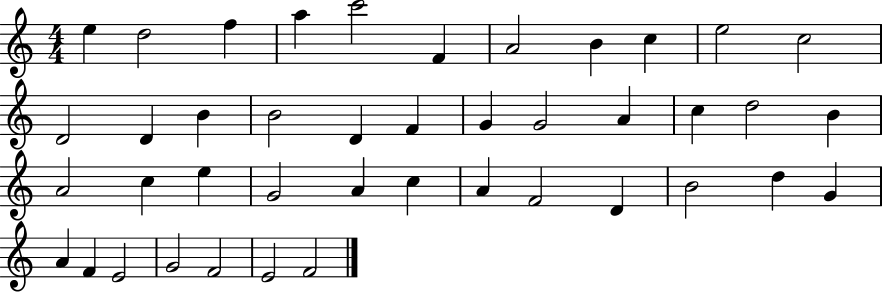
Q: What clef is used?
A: treble